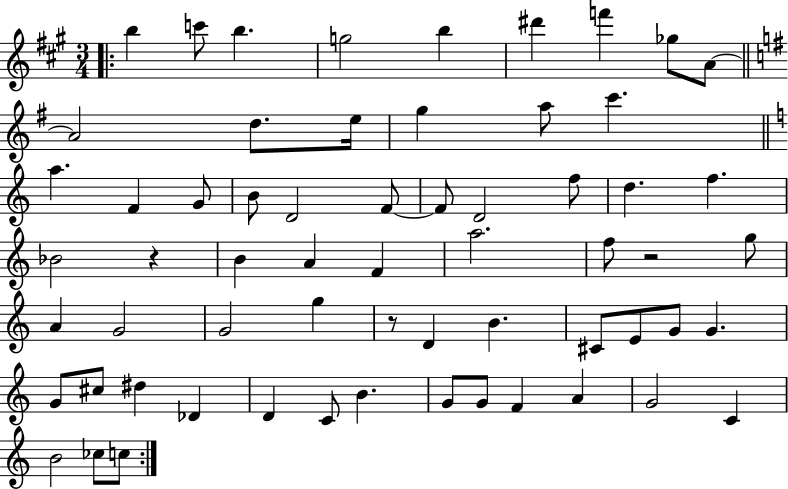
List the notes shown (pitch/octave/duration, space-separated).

B5/q C6/e B5/q. G5/h B5/q D#6/q F6/q Gb5/e A4/e A4/h D5/e. E5/s G5/q A5/e C6/q. A5/q. F4/q G4/e B4/e D4/h F4/e F4/e D4/h F5/e D5/q. F5/q. Bb4/h R/q B4/q A4/q F4/q A5/h. F5/e R/h G5/e A4/q G4/h G4/h G5/q R/e D4/q B4/q. C#4/e E4/e G4/e G4/q. G4/e C#5/e D#5/q Db4/q D4/q C4/e B4/q. G4/e G4/e F4/q A4/q G4/h C4/q B4/h Cb5/e C5/e